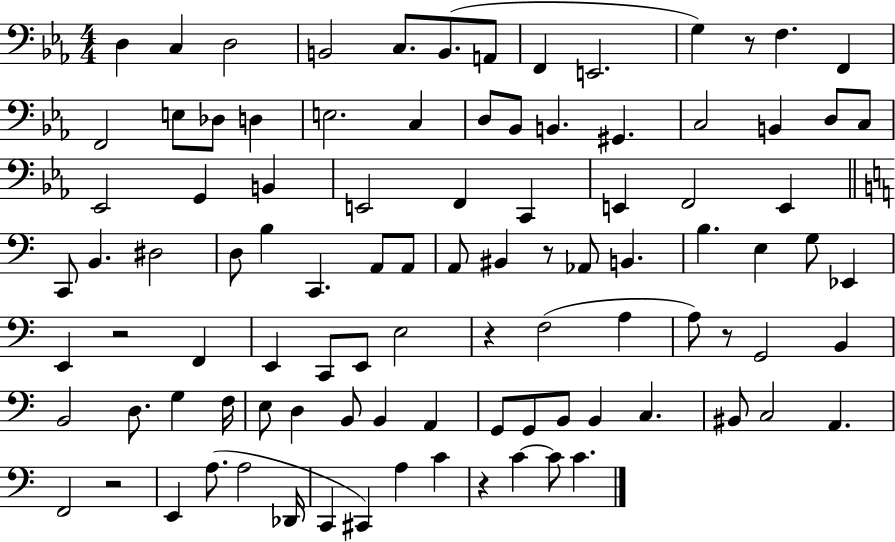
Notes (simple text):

D3/q C3/q D3/h B2/h C3/e. B2/e. A2/e F2/q E2/h. G3/q R/e F3/q. F2/q F2/h E3/e Db3/e D3/q E3/h. C3/q D3/e Bb2/e B2/q. G#2/q. C3/h B2/q D3/e C3/e Eb2/h G2/q B2/q E2/h F2/q C2/q E2/q F2/h E2/q C2/e B2/q. D#3/h D3/e B3/q C2/q. A2/e A2/e A2/e B#2/q R/e Ab2/e B2/q. B3/q. E3/q G3/e Eb2/q E2/q R/h F2/q E2/q C2/e E2/e E3/h R/q F3/h A3/q A3/e R/e G2/h B2/q B2/h D3/e. G3/q F3/s E3/e D3/q B2/e B2/q A2/q G2/e G2/e B2/e B2/q C3/q. B#2/e C3/h A2/q. F2/h R/h E2/q A3/e. A3/h Db2/s C2/q C#2/q A3/q C4/q R/q C4/q C4/e C4/q.